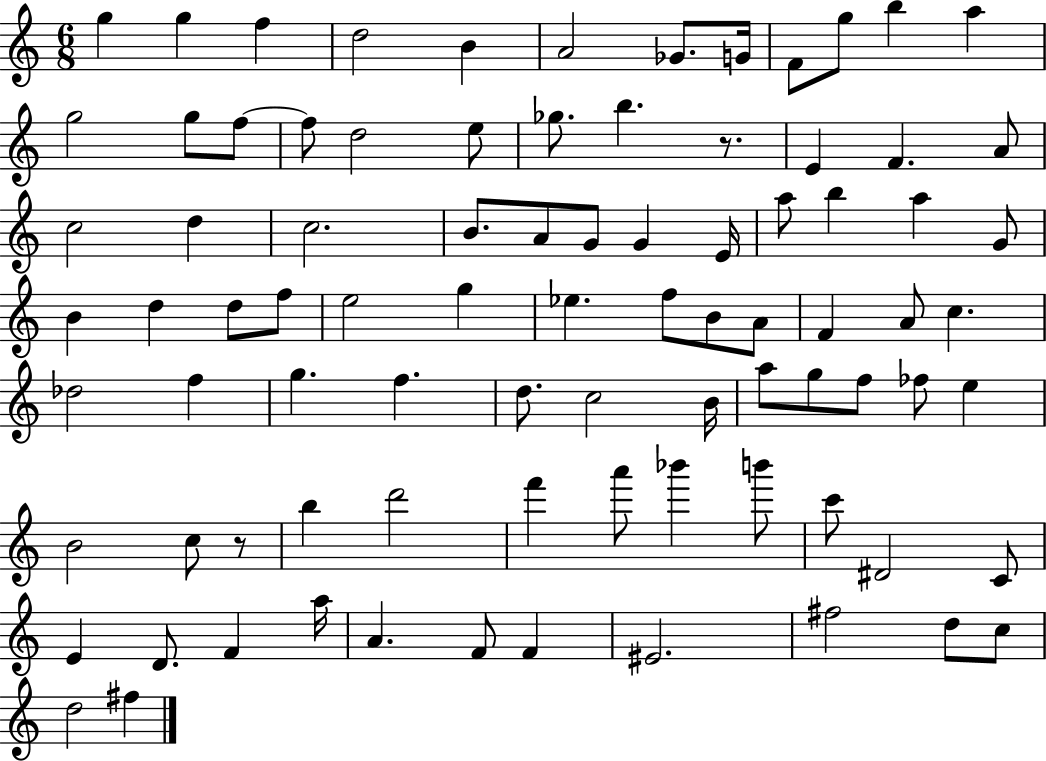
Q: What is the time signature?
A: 6/8